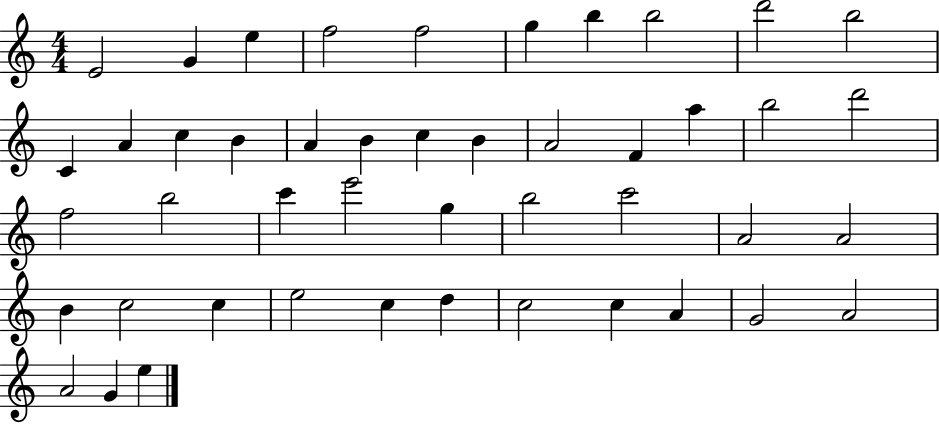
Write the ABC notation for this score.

X:1
T:
M:4/4
L:1/8
K:C
E4 G2 e2 | f4 f4 | g2 b2 b4 | d'4 b4 |
C2 A2 c2 B2 | A2 B2 c2 B2 | A4 F2 a2 | b4 d'4 |
f4 b4 | c'2 e'4 g2 | b4 c'4 | A4 A4 |
B2 c4 c2 | e4 c2 d2 | c4 c2 A2 | G4 A4 |
A4 G2 e2 |]